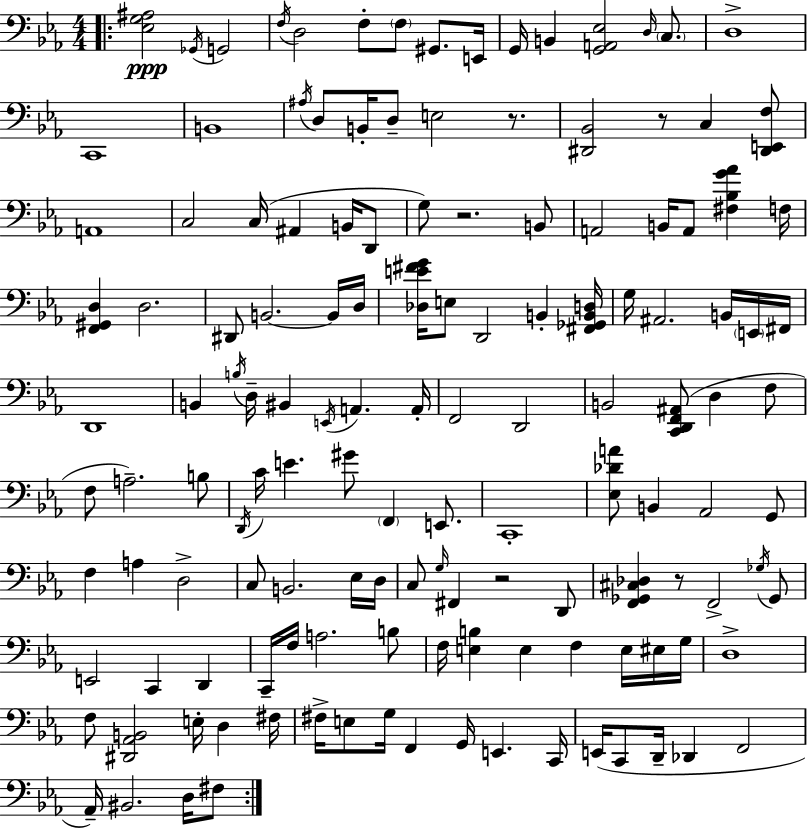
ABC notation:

X:1
T:
M:4/4
L:1/8
K:Eb clef=bass
|: !ppp![E,G,^A,]4 {/_G,,/2} =G,,4 | {/F,/2} D,4 .F, F, ^G,,3/2 =E,,/2 | G,,/2 =B,,2 [G,,=A,,E,]4 {D,/2} C,3/2 | !accent!D,8 |
C,,8 | =B,,8 | {/^A,/2} D, .=B,,/2 !tenuto!D, =E,4 z3/2 | [^D,,B,,]4 z C,2 [^D,,=E,,F,] |
=A,,8 | C,4 (C,/2 ^A,,2 =B,,/2 D,, | G,) z6 =B,, | =A,,4 =B,,/2 =A,, [^F,_B,G_A]2 =F,/2 |
[F,,^G,,D,]2 D,6 | ^D,, =B,,6- =B,,/2 =D,/2 | [_D,=E^FG]/2 =E, =D,,4 .=B,,2 [^F,,_G,,=B,,=D,]/2 | G,/2 ^A,,6 =B,,/2 =E,,/2 ^F,,/2 |
D,,8 | =B,,2 {/=B,/2} !tenuto!D,/2 ^B,,2 {/=E,,/2} =A,,3 .=A,,/2 | F,,4 D,,4 | =B,,4 ([C,,D,,F,,^A,,] D,2 F, |
F, !tenuto!=A,6) =B, | {/D,,/2} C/2 =E3 ^G F,,2 =E,,3/2 | .C,,8 | [E,_D=A] =B,,2 _A,,4 G,, |
F,2 =A,2 !accent!D,4 | C, =B,,6 E,/2 D,/2 | C, {G,/2} ^F,,2 z4 D,, | [F,,_G,,^C,_D,]2 z !accent!F,,4 {/_G,/2} _G,, |
=E,,4 C,,2 D,,2 | !tenuto!C,,/2 F,/2 =A,6 =B, | F,/2 [=E,=B,]2 =E,2 F,2 =E,/2 ^E,/2 G,/2 | !accent!D,8 |
F, [^D,,A,,=B,,]4 .=E,/2 =D,2 ^F,/2 | !accent!^F,/2 =E, G,/2 =F,,2 G,,/2 =E,,3 C,,/2 | (=E,,/2 C,, !tenuto!D,,/2 _D,,2 F,,4 | !tenuto!A,,/2) ^B,,6 D,/2 ^F, :|